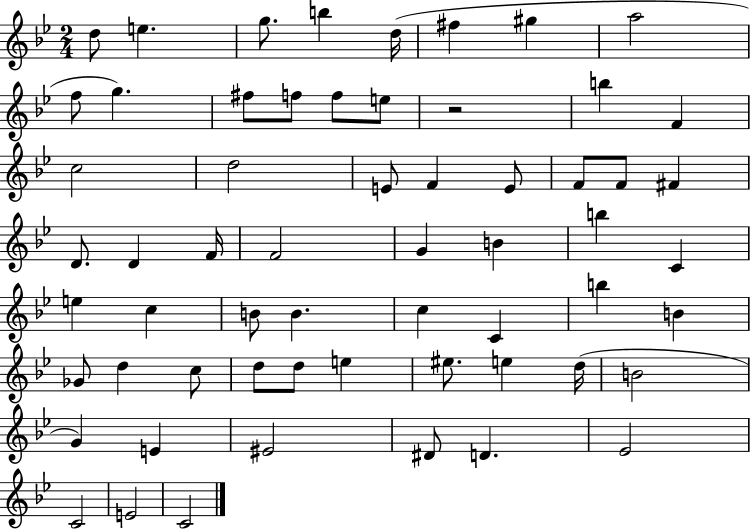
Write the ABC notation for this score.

X:1
T:
M:2/4
L:1/8
K:Bb
d =e3 | g3/2 =b2 (d/2 | ^f2 ^g2 | a4 |
f g3) | ^f =f =f =e | z4 | =b2 F2 |
c4 | d4 | =E F2 =E | F F ^F2 |
D3/2 D2 F/2 | F4 | G2 =B2 | =b2 C2 |
=e2 c2 | =B =B3 | c2 C2 | =b2 =B2 |
_G d2 c | d d =e2 | ^e3/2 =e2 (d/2 | =B4 |
G2) =E2 | ^E4 | ^D =D3 | E4 |
C4 | =E4 | C4 |]